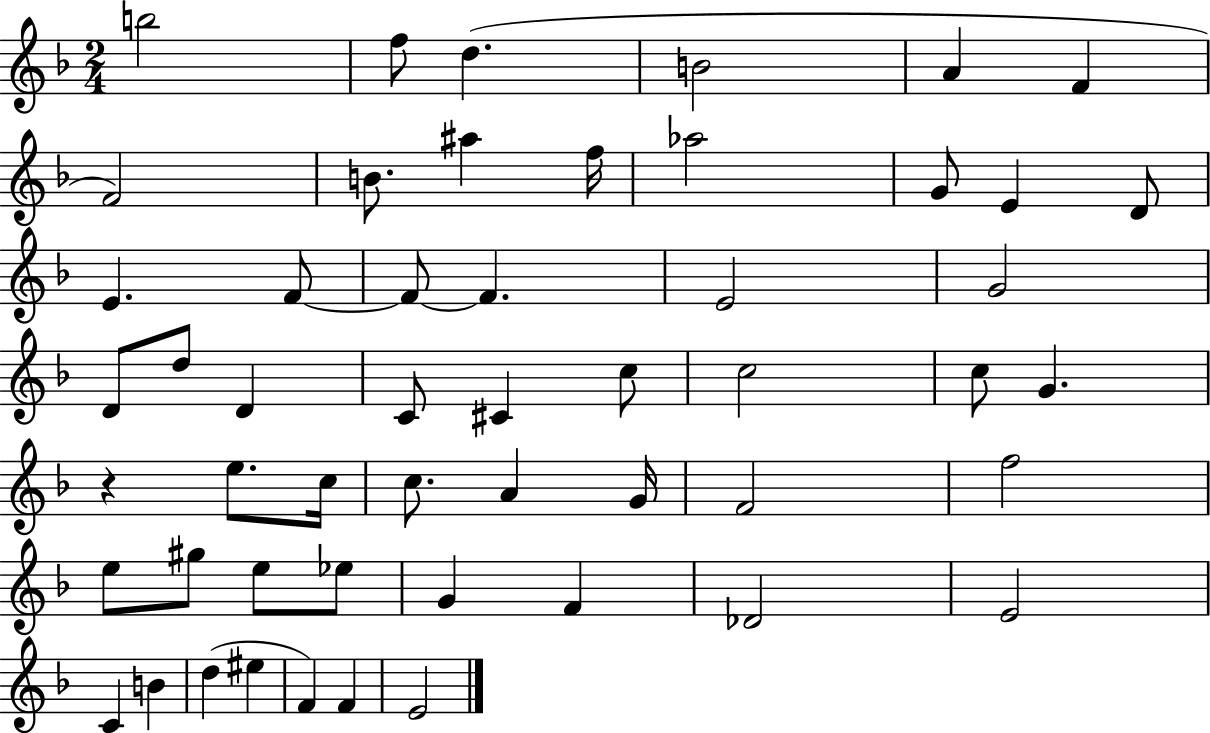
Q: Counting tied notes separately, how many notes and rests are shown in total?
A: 52